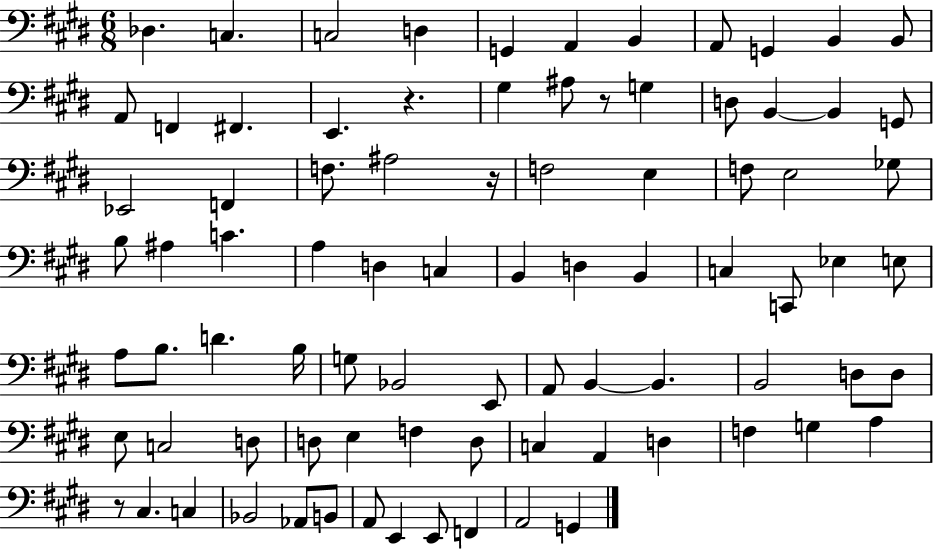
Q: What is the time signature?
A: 6/8